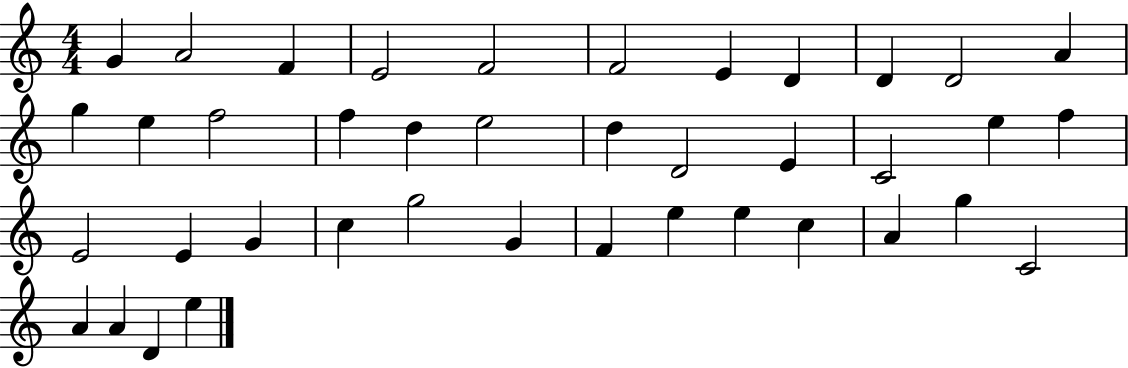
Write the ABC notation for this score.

X:1
T:
M:4/4
L:1/8
K:C
G2 A4 F2 | E4 F4 | F4 E2 D2 | D2 D4 A2 |
g2 e2 f4 | f2 d2 e4 | d2 D4 E2 | C4 e2 f2 |
E4 E2 G2 | c2 g4 G2 | F2 e2 e2 c2 | A2 g2 C4 |
A2 A2 D2 e2 |]